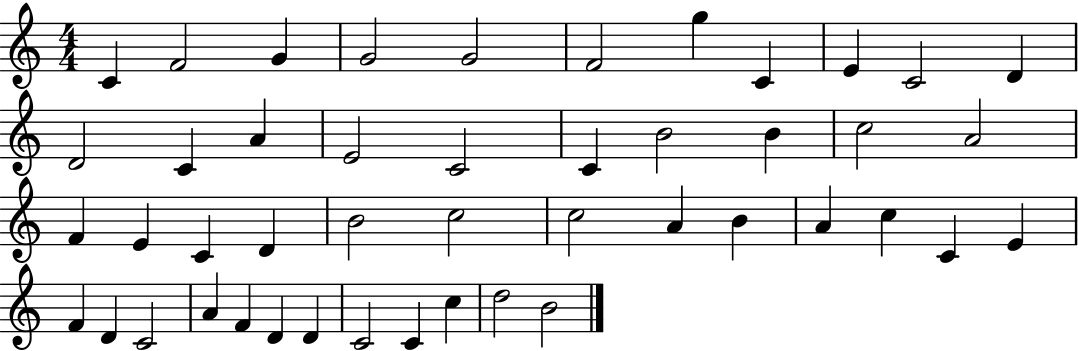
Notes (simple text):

C4/q F4/h G4/q G4/h G4/h F4/h G5/q C4/q E4/q C4/h D4/q D4/h C4/q A4/q E4/h C4/h C4/q B4/h B4/q C5/h A4/h F4/q E4/q C4/q D4/q B4/h C5/h C5/h A4/q B4/q A4/q C5/q C4/q E4/q F4/q D4/q C4/h A4/q F4/q D4/q D4/q C4/h C4/q C5/q D5/h B4/h